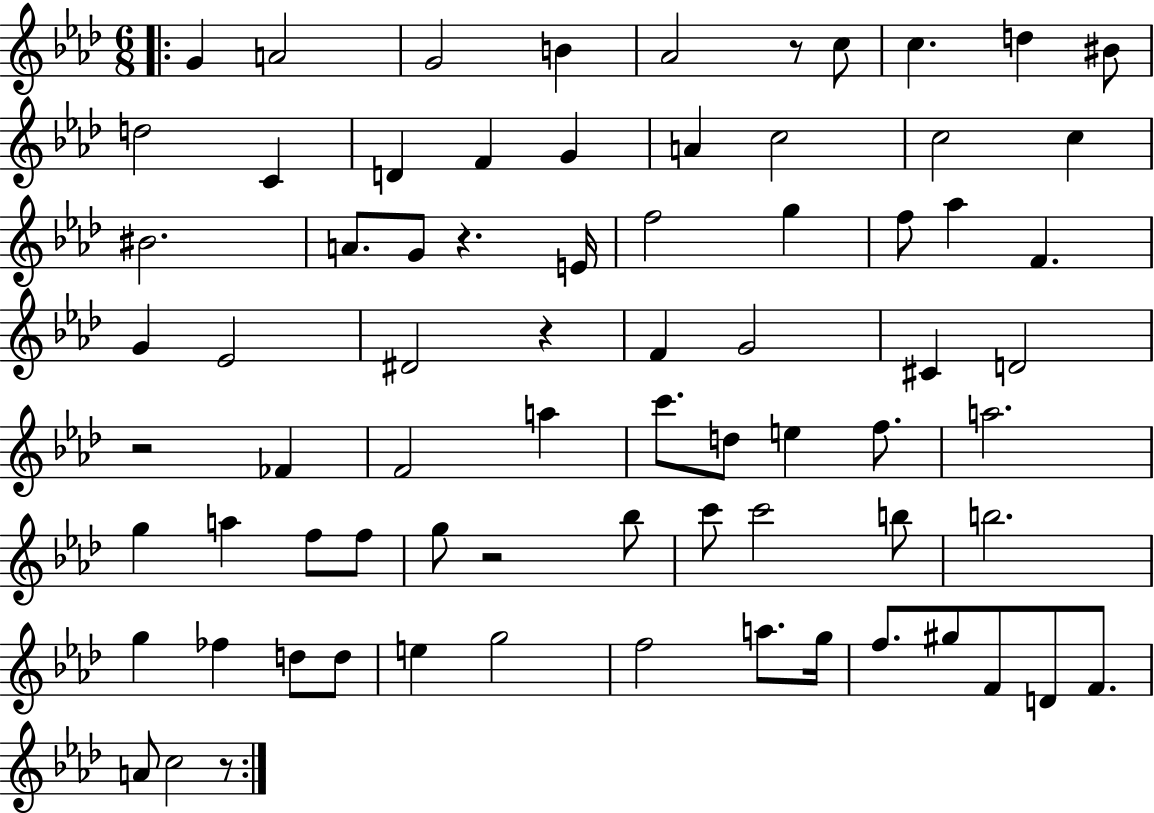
{
  \clef treble
  \numericTimeSignature
  \time 6/8
  \key aes \major
  \repeat volta 2 { \bar ".|:" g'4 a'2 | g'2 b'4 | aes'2 r8 c''8 | c''4. d''4 bis'8 | \break d''2 c'4 | d'4 f'4 g'4 | a'4 c''2 | c''2 c''4 | \break bis'2. | a'8. g'8 r4. e'16 | f''2 g''4 | f''8 aes''4 f'4. | \break g'4 ees'2 | dis'2 r4 | f'4 g'2 | cis'4 d'2 | \break r2 fes'4 | f'2 a''4 | c'''8. d''8 e''4 f''8. | a''2. | \break g''4 a''4 f''8 f''8 | g''8 r2 bes''8 | c'''8 c'''2 b''8 | b''2. | \break g''4 fes''4 d''8 d''8 | e''4 g''2 | f''2 a''8. g''16 | f''8. gis''8 f'8 d'8 f'8. | \break a'8 c''2 r8 | }
}